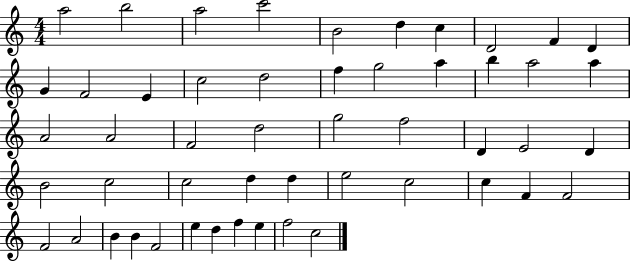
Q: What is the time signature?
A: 4/4